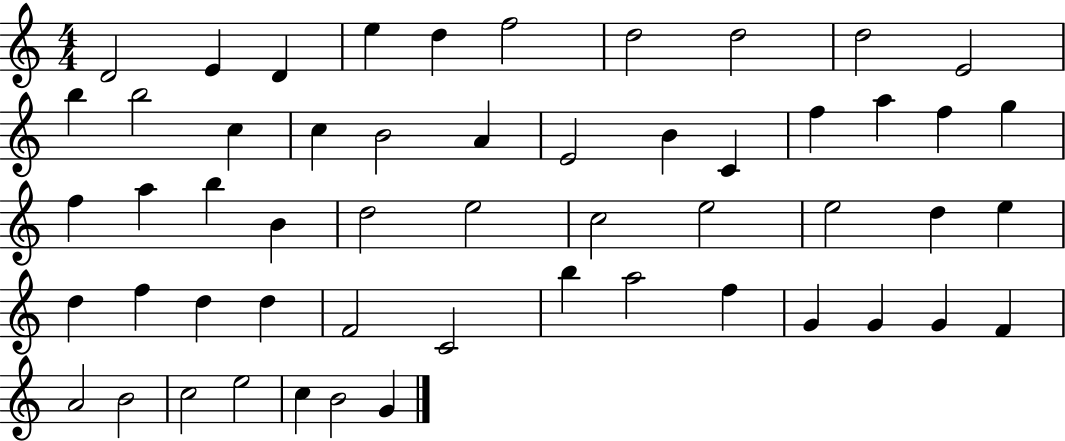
{
  \clef treble
  \numericTimeSignature
  \time 4/4
  \key c \major
  d'2 e'4 d'4 | e''4 d''4 f''2 | d''2 d''2 | d''2 e'2 | \break b''4 b''2 c''4 | c''4 b'2 a'4 | e'2 b'4 c'4 | f''4 a''4 f''4 g''4 | \break f''4 a''4 b''4 b'4 | d''2 e''2 | c''2 e''2 | e''2 d''4 e''4 | \break d''4 f''4 d''4 d''4 | f'2 c'2 | b''4 a''2 f''4 | g'4 g'4 g'4 f'4 | \break a'2 b'2 | c''2 e''2 | c''4 b'2 g'4 | \bar "|."
}